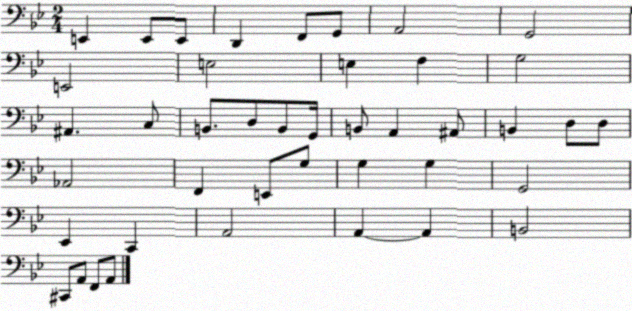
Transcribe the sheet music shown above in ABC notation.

X:1
T:
M:2/4
L:1/8
K:Bb clef=bass
=E,,2 =E,, =E,, | D,,2 F,, G,, | A,,4 | G,,4 |
=E,,4 | =E,4 | =E,2 F,2 | G,4 |
^A,,3 C, | =B,,3/2 D, =B,, G,,/2 | =B,, A,,2 ^A,, | =B,,2 D, D, |
_A,,4 | F,,2 =E,, G, | G,2 G,2 | G,,4 |
E,,2 C,,2 | A,,4 | A,,2- A,,2 | =B,,4 |
^C,, A,, F,, A,, |]